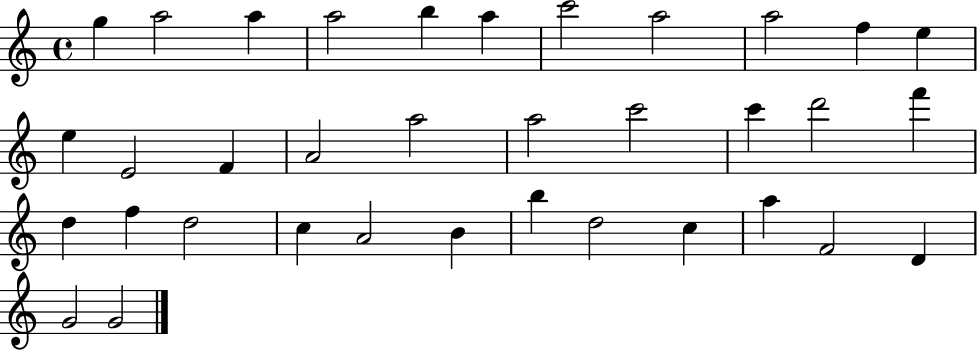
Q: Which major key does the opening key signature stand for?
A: C major